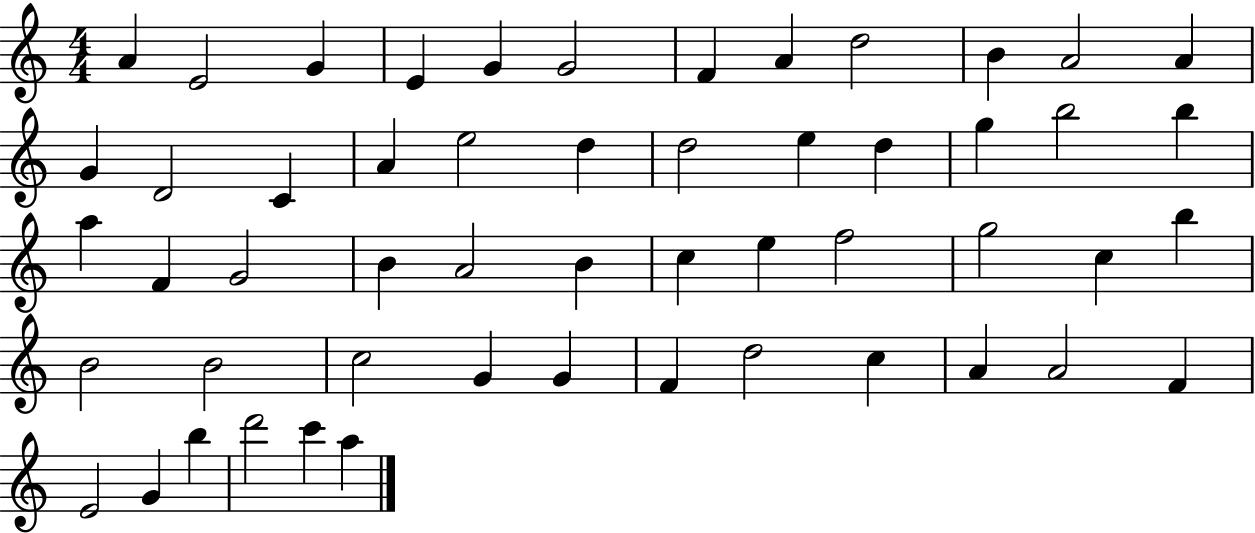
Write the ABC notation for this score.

X:1
T:
M:4/4
L:1/8
K:C
A2 E4 G2 | E2 G2 G4 | F2 A2 d4 | B2 A4 A2 |
G2 D4 C2 | A2 e4 d2 | d4 e2 d2 | g2 b4 b2 |
a2 F2 G4 | B2 A4 B2 | c2 e2 f4 | g4 c2 b2 |
B4 B4 | c4 G2 G2 | F2 d4 c2 | A2 A4 F2 |
E4 G2 b2 | d'4 c'2 a2 |]